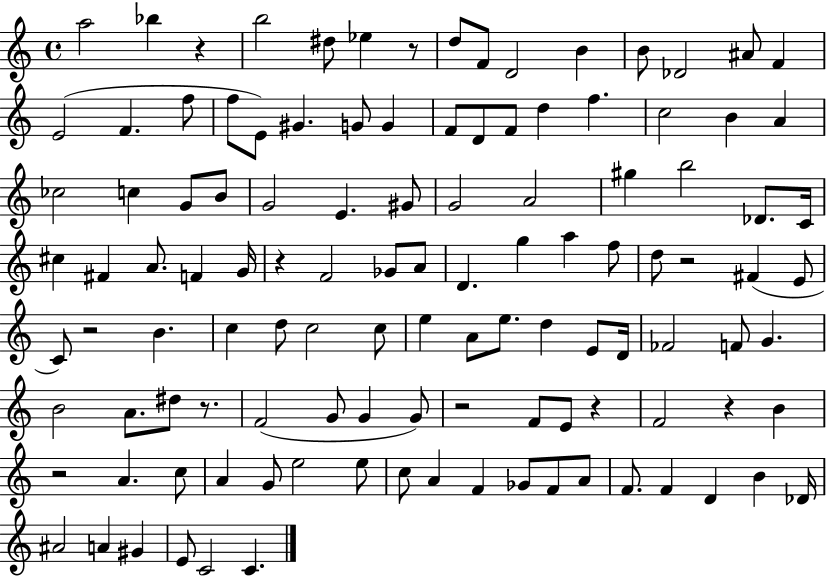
{
  \clef treble
  \time 4/4
  \defaultTimeSignature
  \key c \major
  a''2 bes''4 r4 | b''2 dis''8 ees''4 r8 | d''8 f'8 d'2 b'4 | b'8 des'2 ais'8 f'4 | \break e'2( f'4. f''8 | f''8 e'8) gis'4. g'8 g'4 | f'8 d'8 f'8 d''4 f''4. | c''2 b'4 a'4 | \break ces''2 c''4 g'8 b'8 | g'2 e'4. gis'8 | g'2 a'2 | gis''4 b''2 des'8. c'16 | \break cis''4 fis'4 a'8. f'4 g'16 | r4 f'2 ges'8 a'8 | d'4. g''4 a''4 f''8 | d''8 r2 fis'4( e'8 | \break c'8) r2 b'4. | c''4 d''8 c''2 c''8 | e''4 a'8 e''8. d''4 e'8 d'16 | fes'2 f'8 g'4. | \break b'2 a'8. dis''8 r8. | f'2( g'8 g'4 g'8) | r2 f'8 e'8 r4 | f'2 r4 b'4 | \break r2 a'4. c''8 | a'4 g'8 e''2 e''8 | c''8 a'4 f'4 ges'8 f'8 a'8 | f'8. f'4 d'4 b'4 des'16 | \break ais'2 a'4 gis'4 | e'8 c'2 c'4. | \bar "|."
}